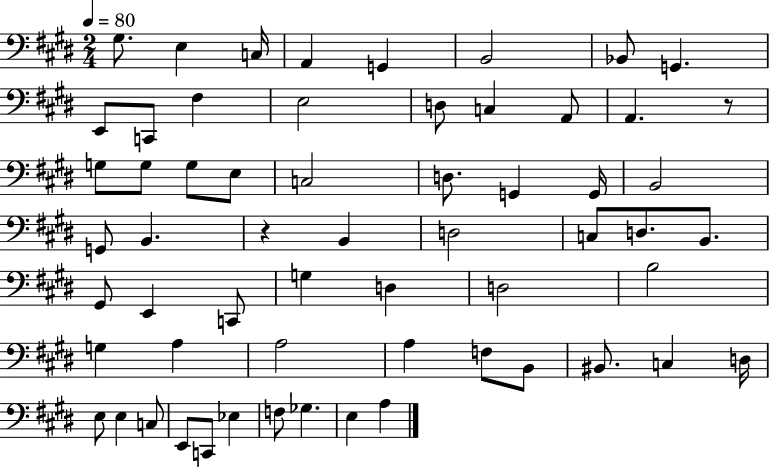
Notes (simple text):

G#3/e. E3/q C3/s A2/q G2/q B2/h Bb2/e G2/q. E2/e C2/e F#3/q E3/h D3/e C3/q A2/e A2/q. R/e G3/e G3/e G3/e E3/e C3/h D3/e. G2/q G2/s B2/h G2/e B2/q. R/q B2/q D3/h C3/e D3/e. B2/e. G#2/e E2/q C2/e G3/q D3/q D3/h B3/h G3/q A3/q A3/h A3/q F3/e B2/e B#2/e. C3/q D3/s E3/e E3/q C3/e E2/e C2/e Eb3/q F3/e Gb3/q. E3/q A3/q